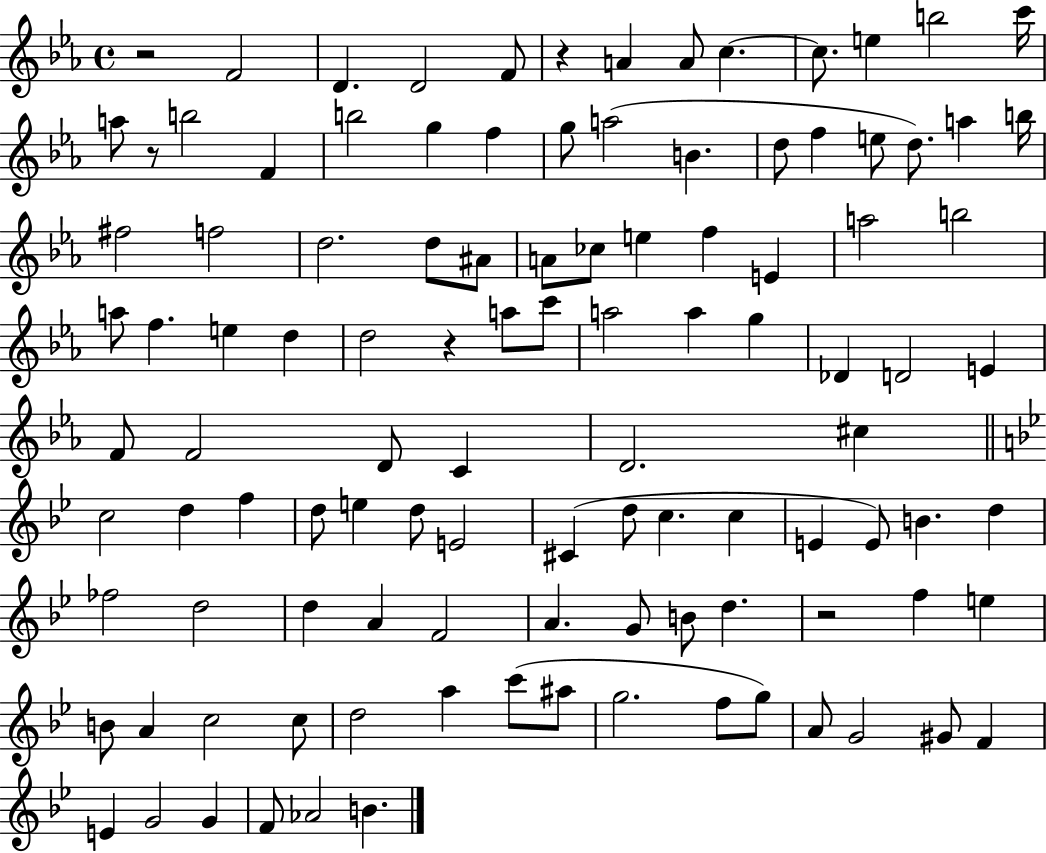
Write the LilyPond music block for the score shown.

{
  \clef treble
  \time 4/4
  \defaultTimeSignature
  \key ees \major
  r2 f'2 | d'4. d'2 f'8 | r4 a'4 a'8 c''4.~ | c''8. e''4 b''2 c'''16 | \break a''8 r8 b''2 f'4 | b''2 g''4 f''4 | g''8 a''2( b'4. | d''8 f''4 e''8 d''8.) a''4 b''16 | \break fis''2 f''2 | d''2. d''8 ais'8 | a'8 ces''8 e''4 f''4 e'4 | a''2 b''2 | \break a''8 f''4. e''4 d''4 | d''2 r4 a''8 c'''8 | a''2 a''4 g''4 | des'4 d'2 e'4 | \break f'8 f'2 d'8 c'4 | d'2. cis''4 | \bar "||" \break \key bes \major c''2 d''4 f''4 | d''8 e''4 d''8 e'2 | cis'4( d''8 c''4. c''4 | e'4 e'8) b'4. d''4 | \break fes''2 d''2 | d''4 a'4 f'2 | a'4. g'8 b'8 d''4. | r2 f''4 e''4 | \break b'8 a'4 c''2 c''8 | d''2 a''4 c'''8( ais''8 | g''2. f''8 g''8) | a'8 g'2 gis'8 f'4 | \break e'4 g'2 g'4 | f'8 aes'2 b'4. | \bar "|."
}